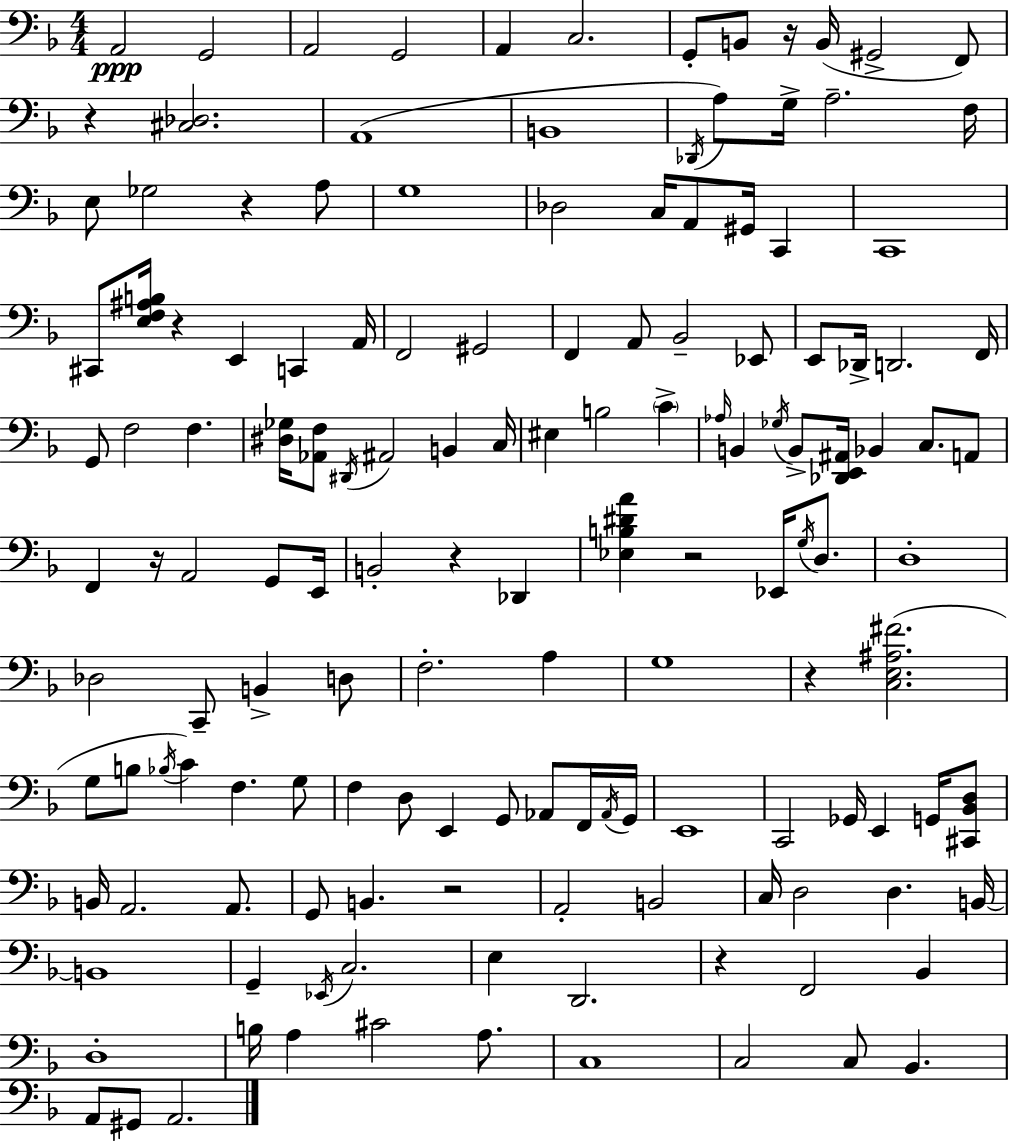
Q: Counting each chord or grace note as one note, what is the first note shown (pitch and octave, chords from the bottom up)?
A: A2